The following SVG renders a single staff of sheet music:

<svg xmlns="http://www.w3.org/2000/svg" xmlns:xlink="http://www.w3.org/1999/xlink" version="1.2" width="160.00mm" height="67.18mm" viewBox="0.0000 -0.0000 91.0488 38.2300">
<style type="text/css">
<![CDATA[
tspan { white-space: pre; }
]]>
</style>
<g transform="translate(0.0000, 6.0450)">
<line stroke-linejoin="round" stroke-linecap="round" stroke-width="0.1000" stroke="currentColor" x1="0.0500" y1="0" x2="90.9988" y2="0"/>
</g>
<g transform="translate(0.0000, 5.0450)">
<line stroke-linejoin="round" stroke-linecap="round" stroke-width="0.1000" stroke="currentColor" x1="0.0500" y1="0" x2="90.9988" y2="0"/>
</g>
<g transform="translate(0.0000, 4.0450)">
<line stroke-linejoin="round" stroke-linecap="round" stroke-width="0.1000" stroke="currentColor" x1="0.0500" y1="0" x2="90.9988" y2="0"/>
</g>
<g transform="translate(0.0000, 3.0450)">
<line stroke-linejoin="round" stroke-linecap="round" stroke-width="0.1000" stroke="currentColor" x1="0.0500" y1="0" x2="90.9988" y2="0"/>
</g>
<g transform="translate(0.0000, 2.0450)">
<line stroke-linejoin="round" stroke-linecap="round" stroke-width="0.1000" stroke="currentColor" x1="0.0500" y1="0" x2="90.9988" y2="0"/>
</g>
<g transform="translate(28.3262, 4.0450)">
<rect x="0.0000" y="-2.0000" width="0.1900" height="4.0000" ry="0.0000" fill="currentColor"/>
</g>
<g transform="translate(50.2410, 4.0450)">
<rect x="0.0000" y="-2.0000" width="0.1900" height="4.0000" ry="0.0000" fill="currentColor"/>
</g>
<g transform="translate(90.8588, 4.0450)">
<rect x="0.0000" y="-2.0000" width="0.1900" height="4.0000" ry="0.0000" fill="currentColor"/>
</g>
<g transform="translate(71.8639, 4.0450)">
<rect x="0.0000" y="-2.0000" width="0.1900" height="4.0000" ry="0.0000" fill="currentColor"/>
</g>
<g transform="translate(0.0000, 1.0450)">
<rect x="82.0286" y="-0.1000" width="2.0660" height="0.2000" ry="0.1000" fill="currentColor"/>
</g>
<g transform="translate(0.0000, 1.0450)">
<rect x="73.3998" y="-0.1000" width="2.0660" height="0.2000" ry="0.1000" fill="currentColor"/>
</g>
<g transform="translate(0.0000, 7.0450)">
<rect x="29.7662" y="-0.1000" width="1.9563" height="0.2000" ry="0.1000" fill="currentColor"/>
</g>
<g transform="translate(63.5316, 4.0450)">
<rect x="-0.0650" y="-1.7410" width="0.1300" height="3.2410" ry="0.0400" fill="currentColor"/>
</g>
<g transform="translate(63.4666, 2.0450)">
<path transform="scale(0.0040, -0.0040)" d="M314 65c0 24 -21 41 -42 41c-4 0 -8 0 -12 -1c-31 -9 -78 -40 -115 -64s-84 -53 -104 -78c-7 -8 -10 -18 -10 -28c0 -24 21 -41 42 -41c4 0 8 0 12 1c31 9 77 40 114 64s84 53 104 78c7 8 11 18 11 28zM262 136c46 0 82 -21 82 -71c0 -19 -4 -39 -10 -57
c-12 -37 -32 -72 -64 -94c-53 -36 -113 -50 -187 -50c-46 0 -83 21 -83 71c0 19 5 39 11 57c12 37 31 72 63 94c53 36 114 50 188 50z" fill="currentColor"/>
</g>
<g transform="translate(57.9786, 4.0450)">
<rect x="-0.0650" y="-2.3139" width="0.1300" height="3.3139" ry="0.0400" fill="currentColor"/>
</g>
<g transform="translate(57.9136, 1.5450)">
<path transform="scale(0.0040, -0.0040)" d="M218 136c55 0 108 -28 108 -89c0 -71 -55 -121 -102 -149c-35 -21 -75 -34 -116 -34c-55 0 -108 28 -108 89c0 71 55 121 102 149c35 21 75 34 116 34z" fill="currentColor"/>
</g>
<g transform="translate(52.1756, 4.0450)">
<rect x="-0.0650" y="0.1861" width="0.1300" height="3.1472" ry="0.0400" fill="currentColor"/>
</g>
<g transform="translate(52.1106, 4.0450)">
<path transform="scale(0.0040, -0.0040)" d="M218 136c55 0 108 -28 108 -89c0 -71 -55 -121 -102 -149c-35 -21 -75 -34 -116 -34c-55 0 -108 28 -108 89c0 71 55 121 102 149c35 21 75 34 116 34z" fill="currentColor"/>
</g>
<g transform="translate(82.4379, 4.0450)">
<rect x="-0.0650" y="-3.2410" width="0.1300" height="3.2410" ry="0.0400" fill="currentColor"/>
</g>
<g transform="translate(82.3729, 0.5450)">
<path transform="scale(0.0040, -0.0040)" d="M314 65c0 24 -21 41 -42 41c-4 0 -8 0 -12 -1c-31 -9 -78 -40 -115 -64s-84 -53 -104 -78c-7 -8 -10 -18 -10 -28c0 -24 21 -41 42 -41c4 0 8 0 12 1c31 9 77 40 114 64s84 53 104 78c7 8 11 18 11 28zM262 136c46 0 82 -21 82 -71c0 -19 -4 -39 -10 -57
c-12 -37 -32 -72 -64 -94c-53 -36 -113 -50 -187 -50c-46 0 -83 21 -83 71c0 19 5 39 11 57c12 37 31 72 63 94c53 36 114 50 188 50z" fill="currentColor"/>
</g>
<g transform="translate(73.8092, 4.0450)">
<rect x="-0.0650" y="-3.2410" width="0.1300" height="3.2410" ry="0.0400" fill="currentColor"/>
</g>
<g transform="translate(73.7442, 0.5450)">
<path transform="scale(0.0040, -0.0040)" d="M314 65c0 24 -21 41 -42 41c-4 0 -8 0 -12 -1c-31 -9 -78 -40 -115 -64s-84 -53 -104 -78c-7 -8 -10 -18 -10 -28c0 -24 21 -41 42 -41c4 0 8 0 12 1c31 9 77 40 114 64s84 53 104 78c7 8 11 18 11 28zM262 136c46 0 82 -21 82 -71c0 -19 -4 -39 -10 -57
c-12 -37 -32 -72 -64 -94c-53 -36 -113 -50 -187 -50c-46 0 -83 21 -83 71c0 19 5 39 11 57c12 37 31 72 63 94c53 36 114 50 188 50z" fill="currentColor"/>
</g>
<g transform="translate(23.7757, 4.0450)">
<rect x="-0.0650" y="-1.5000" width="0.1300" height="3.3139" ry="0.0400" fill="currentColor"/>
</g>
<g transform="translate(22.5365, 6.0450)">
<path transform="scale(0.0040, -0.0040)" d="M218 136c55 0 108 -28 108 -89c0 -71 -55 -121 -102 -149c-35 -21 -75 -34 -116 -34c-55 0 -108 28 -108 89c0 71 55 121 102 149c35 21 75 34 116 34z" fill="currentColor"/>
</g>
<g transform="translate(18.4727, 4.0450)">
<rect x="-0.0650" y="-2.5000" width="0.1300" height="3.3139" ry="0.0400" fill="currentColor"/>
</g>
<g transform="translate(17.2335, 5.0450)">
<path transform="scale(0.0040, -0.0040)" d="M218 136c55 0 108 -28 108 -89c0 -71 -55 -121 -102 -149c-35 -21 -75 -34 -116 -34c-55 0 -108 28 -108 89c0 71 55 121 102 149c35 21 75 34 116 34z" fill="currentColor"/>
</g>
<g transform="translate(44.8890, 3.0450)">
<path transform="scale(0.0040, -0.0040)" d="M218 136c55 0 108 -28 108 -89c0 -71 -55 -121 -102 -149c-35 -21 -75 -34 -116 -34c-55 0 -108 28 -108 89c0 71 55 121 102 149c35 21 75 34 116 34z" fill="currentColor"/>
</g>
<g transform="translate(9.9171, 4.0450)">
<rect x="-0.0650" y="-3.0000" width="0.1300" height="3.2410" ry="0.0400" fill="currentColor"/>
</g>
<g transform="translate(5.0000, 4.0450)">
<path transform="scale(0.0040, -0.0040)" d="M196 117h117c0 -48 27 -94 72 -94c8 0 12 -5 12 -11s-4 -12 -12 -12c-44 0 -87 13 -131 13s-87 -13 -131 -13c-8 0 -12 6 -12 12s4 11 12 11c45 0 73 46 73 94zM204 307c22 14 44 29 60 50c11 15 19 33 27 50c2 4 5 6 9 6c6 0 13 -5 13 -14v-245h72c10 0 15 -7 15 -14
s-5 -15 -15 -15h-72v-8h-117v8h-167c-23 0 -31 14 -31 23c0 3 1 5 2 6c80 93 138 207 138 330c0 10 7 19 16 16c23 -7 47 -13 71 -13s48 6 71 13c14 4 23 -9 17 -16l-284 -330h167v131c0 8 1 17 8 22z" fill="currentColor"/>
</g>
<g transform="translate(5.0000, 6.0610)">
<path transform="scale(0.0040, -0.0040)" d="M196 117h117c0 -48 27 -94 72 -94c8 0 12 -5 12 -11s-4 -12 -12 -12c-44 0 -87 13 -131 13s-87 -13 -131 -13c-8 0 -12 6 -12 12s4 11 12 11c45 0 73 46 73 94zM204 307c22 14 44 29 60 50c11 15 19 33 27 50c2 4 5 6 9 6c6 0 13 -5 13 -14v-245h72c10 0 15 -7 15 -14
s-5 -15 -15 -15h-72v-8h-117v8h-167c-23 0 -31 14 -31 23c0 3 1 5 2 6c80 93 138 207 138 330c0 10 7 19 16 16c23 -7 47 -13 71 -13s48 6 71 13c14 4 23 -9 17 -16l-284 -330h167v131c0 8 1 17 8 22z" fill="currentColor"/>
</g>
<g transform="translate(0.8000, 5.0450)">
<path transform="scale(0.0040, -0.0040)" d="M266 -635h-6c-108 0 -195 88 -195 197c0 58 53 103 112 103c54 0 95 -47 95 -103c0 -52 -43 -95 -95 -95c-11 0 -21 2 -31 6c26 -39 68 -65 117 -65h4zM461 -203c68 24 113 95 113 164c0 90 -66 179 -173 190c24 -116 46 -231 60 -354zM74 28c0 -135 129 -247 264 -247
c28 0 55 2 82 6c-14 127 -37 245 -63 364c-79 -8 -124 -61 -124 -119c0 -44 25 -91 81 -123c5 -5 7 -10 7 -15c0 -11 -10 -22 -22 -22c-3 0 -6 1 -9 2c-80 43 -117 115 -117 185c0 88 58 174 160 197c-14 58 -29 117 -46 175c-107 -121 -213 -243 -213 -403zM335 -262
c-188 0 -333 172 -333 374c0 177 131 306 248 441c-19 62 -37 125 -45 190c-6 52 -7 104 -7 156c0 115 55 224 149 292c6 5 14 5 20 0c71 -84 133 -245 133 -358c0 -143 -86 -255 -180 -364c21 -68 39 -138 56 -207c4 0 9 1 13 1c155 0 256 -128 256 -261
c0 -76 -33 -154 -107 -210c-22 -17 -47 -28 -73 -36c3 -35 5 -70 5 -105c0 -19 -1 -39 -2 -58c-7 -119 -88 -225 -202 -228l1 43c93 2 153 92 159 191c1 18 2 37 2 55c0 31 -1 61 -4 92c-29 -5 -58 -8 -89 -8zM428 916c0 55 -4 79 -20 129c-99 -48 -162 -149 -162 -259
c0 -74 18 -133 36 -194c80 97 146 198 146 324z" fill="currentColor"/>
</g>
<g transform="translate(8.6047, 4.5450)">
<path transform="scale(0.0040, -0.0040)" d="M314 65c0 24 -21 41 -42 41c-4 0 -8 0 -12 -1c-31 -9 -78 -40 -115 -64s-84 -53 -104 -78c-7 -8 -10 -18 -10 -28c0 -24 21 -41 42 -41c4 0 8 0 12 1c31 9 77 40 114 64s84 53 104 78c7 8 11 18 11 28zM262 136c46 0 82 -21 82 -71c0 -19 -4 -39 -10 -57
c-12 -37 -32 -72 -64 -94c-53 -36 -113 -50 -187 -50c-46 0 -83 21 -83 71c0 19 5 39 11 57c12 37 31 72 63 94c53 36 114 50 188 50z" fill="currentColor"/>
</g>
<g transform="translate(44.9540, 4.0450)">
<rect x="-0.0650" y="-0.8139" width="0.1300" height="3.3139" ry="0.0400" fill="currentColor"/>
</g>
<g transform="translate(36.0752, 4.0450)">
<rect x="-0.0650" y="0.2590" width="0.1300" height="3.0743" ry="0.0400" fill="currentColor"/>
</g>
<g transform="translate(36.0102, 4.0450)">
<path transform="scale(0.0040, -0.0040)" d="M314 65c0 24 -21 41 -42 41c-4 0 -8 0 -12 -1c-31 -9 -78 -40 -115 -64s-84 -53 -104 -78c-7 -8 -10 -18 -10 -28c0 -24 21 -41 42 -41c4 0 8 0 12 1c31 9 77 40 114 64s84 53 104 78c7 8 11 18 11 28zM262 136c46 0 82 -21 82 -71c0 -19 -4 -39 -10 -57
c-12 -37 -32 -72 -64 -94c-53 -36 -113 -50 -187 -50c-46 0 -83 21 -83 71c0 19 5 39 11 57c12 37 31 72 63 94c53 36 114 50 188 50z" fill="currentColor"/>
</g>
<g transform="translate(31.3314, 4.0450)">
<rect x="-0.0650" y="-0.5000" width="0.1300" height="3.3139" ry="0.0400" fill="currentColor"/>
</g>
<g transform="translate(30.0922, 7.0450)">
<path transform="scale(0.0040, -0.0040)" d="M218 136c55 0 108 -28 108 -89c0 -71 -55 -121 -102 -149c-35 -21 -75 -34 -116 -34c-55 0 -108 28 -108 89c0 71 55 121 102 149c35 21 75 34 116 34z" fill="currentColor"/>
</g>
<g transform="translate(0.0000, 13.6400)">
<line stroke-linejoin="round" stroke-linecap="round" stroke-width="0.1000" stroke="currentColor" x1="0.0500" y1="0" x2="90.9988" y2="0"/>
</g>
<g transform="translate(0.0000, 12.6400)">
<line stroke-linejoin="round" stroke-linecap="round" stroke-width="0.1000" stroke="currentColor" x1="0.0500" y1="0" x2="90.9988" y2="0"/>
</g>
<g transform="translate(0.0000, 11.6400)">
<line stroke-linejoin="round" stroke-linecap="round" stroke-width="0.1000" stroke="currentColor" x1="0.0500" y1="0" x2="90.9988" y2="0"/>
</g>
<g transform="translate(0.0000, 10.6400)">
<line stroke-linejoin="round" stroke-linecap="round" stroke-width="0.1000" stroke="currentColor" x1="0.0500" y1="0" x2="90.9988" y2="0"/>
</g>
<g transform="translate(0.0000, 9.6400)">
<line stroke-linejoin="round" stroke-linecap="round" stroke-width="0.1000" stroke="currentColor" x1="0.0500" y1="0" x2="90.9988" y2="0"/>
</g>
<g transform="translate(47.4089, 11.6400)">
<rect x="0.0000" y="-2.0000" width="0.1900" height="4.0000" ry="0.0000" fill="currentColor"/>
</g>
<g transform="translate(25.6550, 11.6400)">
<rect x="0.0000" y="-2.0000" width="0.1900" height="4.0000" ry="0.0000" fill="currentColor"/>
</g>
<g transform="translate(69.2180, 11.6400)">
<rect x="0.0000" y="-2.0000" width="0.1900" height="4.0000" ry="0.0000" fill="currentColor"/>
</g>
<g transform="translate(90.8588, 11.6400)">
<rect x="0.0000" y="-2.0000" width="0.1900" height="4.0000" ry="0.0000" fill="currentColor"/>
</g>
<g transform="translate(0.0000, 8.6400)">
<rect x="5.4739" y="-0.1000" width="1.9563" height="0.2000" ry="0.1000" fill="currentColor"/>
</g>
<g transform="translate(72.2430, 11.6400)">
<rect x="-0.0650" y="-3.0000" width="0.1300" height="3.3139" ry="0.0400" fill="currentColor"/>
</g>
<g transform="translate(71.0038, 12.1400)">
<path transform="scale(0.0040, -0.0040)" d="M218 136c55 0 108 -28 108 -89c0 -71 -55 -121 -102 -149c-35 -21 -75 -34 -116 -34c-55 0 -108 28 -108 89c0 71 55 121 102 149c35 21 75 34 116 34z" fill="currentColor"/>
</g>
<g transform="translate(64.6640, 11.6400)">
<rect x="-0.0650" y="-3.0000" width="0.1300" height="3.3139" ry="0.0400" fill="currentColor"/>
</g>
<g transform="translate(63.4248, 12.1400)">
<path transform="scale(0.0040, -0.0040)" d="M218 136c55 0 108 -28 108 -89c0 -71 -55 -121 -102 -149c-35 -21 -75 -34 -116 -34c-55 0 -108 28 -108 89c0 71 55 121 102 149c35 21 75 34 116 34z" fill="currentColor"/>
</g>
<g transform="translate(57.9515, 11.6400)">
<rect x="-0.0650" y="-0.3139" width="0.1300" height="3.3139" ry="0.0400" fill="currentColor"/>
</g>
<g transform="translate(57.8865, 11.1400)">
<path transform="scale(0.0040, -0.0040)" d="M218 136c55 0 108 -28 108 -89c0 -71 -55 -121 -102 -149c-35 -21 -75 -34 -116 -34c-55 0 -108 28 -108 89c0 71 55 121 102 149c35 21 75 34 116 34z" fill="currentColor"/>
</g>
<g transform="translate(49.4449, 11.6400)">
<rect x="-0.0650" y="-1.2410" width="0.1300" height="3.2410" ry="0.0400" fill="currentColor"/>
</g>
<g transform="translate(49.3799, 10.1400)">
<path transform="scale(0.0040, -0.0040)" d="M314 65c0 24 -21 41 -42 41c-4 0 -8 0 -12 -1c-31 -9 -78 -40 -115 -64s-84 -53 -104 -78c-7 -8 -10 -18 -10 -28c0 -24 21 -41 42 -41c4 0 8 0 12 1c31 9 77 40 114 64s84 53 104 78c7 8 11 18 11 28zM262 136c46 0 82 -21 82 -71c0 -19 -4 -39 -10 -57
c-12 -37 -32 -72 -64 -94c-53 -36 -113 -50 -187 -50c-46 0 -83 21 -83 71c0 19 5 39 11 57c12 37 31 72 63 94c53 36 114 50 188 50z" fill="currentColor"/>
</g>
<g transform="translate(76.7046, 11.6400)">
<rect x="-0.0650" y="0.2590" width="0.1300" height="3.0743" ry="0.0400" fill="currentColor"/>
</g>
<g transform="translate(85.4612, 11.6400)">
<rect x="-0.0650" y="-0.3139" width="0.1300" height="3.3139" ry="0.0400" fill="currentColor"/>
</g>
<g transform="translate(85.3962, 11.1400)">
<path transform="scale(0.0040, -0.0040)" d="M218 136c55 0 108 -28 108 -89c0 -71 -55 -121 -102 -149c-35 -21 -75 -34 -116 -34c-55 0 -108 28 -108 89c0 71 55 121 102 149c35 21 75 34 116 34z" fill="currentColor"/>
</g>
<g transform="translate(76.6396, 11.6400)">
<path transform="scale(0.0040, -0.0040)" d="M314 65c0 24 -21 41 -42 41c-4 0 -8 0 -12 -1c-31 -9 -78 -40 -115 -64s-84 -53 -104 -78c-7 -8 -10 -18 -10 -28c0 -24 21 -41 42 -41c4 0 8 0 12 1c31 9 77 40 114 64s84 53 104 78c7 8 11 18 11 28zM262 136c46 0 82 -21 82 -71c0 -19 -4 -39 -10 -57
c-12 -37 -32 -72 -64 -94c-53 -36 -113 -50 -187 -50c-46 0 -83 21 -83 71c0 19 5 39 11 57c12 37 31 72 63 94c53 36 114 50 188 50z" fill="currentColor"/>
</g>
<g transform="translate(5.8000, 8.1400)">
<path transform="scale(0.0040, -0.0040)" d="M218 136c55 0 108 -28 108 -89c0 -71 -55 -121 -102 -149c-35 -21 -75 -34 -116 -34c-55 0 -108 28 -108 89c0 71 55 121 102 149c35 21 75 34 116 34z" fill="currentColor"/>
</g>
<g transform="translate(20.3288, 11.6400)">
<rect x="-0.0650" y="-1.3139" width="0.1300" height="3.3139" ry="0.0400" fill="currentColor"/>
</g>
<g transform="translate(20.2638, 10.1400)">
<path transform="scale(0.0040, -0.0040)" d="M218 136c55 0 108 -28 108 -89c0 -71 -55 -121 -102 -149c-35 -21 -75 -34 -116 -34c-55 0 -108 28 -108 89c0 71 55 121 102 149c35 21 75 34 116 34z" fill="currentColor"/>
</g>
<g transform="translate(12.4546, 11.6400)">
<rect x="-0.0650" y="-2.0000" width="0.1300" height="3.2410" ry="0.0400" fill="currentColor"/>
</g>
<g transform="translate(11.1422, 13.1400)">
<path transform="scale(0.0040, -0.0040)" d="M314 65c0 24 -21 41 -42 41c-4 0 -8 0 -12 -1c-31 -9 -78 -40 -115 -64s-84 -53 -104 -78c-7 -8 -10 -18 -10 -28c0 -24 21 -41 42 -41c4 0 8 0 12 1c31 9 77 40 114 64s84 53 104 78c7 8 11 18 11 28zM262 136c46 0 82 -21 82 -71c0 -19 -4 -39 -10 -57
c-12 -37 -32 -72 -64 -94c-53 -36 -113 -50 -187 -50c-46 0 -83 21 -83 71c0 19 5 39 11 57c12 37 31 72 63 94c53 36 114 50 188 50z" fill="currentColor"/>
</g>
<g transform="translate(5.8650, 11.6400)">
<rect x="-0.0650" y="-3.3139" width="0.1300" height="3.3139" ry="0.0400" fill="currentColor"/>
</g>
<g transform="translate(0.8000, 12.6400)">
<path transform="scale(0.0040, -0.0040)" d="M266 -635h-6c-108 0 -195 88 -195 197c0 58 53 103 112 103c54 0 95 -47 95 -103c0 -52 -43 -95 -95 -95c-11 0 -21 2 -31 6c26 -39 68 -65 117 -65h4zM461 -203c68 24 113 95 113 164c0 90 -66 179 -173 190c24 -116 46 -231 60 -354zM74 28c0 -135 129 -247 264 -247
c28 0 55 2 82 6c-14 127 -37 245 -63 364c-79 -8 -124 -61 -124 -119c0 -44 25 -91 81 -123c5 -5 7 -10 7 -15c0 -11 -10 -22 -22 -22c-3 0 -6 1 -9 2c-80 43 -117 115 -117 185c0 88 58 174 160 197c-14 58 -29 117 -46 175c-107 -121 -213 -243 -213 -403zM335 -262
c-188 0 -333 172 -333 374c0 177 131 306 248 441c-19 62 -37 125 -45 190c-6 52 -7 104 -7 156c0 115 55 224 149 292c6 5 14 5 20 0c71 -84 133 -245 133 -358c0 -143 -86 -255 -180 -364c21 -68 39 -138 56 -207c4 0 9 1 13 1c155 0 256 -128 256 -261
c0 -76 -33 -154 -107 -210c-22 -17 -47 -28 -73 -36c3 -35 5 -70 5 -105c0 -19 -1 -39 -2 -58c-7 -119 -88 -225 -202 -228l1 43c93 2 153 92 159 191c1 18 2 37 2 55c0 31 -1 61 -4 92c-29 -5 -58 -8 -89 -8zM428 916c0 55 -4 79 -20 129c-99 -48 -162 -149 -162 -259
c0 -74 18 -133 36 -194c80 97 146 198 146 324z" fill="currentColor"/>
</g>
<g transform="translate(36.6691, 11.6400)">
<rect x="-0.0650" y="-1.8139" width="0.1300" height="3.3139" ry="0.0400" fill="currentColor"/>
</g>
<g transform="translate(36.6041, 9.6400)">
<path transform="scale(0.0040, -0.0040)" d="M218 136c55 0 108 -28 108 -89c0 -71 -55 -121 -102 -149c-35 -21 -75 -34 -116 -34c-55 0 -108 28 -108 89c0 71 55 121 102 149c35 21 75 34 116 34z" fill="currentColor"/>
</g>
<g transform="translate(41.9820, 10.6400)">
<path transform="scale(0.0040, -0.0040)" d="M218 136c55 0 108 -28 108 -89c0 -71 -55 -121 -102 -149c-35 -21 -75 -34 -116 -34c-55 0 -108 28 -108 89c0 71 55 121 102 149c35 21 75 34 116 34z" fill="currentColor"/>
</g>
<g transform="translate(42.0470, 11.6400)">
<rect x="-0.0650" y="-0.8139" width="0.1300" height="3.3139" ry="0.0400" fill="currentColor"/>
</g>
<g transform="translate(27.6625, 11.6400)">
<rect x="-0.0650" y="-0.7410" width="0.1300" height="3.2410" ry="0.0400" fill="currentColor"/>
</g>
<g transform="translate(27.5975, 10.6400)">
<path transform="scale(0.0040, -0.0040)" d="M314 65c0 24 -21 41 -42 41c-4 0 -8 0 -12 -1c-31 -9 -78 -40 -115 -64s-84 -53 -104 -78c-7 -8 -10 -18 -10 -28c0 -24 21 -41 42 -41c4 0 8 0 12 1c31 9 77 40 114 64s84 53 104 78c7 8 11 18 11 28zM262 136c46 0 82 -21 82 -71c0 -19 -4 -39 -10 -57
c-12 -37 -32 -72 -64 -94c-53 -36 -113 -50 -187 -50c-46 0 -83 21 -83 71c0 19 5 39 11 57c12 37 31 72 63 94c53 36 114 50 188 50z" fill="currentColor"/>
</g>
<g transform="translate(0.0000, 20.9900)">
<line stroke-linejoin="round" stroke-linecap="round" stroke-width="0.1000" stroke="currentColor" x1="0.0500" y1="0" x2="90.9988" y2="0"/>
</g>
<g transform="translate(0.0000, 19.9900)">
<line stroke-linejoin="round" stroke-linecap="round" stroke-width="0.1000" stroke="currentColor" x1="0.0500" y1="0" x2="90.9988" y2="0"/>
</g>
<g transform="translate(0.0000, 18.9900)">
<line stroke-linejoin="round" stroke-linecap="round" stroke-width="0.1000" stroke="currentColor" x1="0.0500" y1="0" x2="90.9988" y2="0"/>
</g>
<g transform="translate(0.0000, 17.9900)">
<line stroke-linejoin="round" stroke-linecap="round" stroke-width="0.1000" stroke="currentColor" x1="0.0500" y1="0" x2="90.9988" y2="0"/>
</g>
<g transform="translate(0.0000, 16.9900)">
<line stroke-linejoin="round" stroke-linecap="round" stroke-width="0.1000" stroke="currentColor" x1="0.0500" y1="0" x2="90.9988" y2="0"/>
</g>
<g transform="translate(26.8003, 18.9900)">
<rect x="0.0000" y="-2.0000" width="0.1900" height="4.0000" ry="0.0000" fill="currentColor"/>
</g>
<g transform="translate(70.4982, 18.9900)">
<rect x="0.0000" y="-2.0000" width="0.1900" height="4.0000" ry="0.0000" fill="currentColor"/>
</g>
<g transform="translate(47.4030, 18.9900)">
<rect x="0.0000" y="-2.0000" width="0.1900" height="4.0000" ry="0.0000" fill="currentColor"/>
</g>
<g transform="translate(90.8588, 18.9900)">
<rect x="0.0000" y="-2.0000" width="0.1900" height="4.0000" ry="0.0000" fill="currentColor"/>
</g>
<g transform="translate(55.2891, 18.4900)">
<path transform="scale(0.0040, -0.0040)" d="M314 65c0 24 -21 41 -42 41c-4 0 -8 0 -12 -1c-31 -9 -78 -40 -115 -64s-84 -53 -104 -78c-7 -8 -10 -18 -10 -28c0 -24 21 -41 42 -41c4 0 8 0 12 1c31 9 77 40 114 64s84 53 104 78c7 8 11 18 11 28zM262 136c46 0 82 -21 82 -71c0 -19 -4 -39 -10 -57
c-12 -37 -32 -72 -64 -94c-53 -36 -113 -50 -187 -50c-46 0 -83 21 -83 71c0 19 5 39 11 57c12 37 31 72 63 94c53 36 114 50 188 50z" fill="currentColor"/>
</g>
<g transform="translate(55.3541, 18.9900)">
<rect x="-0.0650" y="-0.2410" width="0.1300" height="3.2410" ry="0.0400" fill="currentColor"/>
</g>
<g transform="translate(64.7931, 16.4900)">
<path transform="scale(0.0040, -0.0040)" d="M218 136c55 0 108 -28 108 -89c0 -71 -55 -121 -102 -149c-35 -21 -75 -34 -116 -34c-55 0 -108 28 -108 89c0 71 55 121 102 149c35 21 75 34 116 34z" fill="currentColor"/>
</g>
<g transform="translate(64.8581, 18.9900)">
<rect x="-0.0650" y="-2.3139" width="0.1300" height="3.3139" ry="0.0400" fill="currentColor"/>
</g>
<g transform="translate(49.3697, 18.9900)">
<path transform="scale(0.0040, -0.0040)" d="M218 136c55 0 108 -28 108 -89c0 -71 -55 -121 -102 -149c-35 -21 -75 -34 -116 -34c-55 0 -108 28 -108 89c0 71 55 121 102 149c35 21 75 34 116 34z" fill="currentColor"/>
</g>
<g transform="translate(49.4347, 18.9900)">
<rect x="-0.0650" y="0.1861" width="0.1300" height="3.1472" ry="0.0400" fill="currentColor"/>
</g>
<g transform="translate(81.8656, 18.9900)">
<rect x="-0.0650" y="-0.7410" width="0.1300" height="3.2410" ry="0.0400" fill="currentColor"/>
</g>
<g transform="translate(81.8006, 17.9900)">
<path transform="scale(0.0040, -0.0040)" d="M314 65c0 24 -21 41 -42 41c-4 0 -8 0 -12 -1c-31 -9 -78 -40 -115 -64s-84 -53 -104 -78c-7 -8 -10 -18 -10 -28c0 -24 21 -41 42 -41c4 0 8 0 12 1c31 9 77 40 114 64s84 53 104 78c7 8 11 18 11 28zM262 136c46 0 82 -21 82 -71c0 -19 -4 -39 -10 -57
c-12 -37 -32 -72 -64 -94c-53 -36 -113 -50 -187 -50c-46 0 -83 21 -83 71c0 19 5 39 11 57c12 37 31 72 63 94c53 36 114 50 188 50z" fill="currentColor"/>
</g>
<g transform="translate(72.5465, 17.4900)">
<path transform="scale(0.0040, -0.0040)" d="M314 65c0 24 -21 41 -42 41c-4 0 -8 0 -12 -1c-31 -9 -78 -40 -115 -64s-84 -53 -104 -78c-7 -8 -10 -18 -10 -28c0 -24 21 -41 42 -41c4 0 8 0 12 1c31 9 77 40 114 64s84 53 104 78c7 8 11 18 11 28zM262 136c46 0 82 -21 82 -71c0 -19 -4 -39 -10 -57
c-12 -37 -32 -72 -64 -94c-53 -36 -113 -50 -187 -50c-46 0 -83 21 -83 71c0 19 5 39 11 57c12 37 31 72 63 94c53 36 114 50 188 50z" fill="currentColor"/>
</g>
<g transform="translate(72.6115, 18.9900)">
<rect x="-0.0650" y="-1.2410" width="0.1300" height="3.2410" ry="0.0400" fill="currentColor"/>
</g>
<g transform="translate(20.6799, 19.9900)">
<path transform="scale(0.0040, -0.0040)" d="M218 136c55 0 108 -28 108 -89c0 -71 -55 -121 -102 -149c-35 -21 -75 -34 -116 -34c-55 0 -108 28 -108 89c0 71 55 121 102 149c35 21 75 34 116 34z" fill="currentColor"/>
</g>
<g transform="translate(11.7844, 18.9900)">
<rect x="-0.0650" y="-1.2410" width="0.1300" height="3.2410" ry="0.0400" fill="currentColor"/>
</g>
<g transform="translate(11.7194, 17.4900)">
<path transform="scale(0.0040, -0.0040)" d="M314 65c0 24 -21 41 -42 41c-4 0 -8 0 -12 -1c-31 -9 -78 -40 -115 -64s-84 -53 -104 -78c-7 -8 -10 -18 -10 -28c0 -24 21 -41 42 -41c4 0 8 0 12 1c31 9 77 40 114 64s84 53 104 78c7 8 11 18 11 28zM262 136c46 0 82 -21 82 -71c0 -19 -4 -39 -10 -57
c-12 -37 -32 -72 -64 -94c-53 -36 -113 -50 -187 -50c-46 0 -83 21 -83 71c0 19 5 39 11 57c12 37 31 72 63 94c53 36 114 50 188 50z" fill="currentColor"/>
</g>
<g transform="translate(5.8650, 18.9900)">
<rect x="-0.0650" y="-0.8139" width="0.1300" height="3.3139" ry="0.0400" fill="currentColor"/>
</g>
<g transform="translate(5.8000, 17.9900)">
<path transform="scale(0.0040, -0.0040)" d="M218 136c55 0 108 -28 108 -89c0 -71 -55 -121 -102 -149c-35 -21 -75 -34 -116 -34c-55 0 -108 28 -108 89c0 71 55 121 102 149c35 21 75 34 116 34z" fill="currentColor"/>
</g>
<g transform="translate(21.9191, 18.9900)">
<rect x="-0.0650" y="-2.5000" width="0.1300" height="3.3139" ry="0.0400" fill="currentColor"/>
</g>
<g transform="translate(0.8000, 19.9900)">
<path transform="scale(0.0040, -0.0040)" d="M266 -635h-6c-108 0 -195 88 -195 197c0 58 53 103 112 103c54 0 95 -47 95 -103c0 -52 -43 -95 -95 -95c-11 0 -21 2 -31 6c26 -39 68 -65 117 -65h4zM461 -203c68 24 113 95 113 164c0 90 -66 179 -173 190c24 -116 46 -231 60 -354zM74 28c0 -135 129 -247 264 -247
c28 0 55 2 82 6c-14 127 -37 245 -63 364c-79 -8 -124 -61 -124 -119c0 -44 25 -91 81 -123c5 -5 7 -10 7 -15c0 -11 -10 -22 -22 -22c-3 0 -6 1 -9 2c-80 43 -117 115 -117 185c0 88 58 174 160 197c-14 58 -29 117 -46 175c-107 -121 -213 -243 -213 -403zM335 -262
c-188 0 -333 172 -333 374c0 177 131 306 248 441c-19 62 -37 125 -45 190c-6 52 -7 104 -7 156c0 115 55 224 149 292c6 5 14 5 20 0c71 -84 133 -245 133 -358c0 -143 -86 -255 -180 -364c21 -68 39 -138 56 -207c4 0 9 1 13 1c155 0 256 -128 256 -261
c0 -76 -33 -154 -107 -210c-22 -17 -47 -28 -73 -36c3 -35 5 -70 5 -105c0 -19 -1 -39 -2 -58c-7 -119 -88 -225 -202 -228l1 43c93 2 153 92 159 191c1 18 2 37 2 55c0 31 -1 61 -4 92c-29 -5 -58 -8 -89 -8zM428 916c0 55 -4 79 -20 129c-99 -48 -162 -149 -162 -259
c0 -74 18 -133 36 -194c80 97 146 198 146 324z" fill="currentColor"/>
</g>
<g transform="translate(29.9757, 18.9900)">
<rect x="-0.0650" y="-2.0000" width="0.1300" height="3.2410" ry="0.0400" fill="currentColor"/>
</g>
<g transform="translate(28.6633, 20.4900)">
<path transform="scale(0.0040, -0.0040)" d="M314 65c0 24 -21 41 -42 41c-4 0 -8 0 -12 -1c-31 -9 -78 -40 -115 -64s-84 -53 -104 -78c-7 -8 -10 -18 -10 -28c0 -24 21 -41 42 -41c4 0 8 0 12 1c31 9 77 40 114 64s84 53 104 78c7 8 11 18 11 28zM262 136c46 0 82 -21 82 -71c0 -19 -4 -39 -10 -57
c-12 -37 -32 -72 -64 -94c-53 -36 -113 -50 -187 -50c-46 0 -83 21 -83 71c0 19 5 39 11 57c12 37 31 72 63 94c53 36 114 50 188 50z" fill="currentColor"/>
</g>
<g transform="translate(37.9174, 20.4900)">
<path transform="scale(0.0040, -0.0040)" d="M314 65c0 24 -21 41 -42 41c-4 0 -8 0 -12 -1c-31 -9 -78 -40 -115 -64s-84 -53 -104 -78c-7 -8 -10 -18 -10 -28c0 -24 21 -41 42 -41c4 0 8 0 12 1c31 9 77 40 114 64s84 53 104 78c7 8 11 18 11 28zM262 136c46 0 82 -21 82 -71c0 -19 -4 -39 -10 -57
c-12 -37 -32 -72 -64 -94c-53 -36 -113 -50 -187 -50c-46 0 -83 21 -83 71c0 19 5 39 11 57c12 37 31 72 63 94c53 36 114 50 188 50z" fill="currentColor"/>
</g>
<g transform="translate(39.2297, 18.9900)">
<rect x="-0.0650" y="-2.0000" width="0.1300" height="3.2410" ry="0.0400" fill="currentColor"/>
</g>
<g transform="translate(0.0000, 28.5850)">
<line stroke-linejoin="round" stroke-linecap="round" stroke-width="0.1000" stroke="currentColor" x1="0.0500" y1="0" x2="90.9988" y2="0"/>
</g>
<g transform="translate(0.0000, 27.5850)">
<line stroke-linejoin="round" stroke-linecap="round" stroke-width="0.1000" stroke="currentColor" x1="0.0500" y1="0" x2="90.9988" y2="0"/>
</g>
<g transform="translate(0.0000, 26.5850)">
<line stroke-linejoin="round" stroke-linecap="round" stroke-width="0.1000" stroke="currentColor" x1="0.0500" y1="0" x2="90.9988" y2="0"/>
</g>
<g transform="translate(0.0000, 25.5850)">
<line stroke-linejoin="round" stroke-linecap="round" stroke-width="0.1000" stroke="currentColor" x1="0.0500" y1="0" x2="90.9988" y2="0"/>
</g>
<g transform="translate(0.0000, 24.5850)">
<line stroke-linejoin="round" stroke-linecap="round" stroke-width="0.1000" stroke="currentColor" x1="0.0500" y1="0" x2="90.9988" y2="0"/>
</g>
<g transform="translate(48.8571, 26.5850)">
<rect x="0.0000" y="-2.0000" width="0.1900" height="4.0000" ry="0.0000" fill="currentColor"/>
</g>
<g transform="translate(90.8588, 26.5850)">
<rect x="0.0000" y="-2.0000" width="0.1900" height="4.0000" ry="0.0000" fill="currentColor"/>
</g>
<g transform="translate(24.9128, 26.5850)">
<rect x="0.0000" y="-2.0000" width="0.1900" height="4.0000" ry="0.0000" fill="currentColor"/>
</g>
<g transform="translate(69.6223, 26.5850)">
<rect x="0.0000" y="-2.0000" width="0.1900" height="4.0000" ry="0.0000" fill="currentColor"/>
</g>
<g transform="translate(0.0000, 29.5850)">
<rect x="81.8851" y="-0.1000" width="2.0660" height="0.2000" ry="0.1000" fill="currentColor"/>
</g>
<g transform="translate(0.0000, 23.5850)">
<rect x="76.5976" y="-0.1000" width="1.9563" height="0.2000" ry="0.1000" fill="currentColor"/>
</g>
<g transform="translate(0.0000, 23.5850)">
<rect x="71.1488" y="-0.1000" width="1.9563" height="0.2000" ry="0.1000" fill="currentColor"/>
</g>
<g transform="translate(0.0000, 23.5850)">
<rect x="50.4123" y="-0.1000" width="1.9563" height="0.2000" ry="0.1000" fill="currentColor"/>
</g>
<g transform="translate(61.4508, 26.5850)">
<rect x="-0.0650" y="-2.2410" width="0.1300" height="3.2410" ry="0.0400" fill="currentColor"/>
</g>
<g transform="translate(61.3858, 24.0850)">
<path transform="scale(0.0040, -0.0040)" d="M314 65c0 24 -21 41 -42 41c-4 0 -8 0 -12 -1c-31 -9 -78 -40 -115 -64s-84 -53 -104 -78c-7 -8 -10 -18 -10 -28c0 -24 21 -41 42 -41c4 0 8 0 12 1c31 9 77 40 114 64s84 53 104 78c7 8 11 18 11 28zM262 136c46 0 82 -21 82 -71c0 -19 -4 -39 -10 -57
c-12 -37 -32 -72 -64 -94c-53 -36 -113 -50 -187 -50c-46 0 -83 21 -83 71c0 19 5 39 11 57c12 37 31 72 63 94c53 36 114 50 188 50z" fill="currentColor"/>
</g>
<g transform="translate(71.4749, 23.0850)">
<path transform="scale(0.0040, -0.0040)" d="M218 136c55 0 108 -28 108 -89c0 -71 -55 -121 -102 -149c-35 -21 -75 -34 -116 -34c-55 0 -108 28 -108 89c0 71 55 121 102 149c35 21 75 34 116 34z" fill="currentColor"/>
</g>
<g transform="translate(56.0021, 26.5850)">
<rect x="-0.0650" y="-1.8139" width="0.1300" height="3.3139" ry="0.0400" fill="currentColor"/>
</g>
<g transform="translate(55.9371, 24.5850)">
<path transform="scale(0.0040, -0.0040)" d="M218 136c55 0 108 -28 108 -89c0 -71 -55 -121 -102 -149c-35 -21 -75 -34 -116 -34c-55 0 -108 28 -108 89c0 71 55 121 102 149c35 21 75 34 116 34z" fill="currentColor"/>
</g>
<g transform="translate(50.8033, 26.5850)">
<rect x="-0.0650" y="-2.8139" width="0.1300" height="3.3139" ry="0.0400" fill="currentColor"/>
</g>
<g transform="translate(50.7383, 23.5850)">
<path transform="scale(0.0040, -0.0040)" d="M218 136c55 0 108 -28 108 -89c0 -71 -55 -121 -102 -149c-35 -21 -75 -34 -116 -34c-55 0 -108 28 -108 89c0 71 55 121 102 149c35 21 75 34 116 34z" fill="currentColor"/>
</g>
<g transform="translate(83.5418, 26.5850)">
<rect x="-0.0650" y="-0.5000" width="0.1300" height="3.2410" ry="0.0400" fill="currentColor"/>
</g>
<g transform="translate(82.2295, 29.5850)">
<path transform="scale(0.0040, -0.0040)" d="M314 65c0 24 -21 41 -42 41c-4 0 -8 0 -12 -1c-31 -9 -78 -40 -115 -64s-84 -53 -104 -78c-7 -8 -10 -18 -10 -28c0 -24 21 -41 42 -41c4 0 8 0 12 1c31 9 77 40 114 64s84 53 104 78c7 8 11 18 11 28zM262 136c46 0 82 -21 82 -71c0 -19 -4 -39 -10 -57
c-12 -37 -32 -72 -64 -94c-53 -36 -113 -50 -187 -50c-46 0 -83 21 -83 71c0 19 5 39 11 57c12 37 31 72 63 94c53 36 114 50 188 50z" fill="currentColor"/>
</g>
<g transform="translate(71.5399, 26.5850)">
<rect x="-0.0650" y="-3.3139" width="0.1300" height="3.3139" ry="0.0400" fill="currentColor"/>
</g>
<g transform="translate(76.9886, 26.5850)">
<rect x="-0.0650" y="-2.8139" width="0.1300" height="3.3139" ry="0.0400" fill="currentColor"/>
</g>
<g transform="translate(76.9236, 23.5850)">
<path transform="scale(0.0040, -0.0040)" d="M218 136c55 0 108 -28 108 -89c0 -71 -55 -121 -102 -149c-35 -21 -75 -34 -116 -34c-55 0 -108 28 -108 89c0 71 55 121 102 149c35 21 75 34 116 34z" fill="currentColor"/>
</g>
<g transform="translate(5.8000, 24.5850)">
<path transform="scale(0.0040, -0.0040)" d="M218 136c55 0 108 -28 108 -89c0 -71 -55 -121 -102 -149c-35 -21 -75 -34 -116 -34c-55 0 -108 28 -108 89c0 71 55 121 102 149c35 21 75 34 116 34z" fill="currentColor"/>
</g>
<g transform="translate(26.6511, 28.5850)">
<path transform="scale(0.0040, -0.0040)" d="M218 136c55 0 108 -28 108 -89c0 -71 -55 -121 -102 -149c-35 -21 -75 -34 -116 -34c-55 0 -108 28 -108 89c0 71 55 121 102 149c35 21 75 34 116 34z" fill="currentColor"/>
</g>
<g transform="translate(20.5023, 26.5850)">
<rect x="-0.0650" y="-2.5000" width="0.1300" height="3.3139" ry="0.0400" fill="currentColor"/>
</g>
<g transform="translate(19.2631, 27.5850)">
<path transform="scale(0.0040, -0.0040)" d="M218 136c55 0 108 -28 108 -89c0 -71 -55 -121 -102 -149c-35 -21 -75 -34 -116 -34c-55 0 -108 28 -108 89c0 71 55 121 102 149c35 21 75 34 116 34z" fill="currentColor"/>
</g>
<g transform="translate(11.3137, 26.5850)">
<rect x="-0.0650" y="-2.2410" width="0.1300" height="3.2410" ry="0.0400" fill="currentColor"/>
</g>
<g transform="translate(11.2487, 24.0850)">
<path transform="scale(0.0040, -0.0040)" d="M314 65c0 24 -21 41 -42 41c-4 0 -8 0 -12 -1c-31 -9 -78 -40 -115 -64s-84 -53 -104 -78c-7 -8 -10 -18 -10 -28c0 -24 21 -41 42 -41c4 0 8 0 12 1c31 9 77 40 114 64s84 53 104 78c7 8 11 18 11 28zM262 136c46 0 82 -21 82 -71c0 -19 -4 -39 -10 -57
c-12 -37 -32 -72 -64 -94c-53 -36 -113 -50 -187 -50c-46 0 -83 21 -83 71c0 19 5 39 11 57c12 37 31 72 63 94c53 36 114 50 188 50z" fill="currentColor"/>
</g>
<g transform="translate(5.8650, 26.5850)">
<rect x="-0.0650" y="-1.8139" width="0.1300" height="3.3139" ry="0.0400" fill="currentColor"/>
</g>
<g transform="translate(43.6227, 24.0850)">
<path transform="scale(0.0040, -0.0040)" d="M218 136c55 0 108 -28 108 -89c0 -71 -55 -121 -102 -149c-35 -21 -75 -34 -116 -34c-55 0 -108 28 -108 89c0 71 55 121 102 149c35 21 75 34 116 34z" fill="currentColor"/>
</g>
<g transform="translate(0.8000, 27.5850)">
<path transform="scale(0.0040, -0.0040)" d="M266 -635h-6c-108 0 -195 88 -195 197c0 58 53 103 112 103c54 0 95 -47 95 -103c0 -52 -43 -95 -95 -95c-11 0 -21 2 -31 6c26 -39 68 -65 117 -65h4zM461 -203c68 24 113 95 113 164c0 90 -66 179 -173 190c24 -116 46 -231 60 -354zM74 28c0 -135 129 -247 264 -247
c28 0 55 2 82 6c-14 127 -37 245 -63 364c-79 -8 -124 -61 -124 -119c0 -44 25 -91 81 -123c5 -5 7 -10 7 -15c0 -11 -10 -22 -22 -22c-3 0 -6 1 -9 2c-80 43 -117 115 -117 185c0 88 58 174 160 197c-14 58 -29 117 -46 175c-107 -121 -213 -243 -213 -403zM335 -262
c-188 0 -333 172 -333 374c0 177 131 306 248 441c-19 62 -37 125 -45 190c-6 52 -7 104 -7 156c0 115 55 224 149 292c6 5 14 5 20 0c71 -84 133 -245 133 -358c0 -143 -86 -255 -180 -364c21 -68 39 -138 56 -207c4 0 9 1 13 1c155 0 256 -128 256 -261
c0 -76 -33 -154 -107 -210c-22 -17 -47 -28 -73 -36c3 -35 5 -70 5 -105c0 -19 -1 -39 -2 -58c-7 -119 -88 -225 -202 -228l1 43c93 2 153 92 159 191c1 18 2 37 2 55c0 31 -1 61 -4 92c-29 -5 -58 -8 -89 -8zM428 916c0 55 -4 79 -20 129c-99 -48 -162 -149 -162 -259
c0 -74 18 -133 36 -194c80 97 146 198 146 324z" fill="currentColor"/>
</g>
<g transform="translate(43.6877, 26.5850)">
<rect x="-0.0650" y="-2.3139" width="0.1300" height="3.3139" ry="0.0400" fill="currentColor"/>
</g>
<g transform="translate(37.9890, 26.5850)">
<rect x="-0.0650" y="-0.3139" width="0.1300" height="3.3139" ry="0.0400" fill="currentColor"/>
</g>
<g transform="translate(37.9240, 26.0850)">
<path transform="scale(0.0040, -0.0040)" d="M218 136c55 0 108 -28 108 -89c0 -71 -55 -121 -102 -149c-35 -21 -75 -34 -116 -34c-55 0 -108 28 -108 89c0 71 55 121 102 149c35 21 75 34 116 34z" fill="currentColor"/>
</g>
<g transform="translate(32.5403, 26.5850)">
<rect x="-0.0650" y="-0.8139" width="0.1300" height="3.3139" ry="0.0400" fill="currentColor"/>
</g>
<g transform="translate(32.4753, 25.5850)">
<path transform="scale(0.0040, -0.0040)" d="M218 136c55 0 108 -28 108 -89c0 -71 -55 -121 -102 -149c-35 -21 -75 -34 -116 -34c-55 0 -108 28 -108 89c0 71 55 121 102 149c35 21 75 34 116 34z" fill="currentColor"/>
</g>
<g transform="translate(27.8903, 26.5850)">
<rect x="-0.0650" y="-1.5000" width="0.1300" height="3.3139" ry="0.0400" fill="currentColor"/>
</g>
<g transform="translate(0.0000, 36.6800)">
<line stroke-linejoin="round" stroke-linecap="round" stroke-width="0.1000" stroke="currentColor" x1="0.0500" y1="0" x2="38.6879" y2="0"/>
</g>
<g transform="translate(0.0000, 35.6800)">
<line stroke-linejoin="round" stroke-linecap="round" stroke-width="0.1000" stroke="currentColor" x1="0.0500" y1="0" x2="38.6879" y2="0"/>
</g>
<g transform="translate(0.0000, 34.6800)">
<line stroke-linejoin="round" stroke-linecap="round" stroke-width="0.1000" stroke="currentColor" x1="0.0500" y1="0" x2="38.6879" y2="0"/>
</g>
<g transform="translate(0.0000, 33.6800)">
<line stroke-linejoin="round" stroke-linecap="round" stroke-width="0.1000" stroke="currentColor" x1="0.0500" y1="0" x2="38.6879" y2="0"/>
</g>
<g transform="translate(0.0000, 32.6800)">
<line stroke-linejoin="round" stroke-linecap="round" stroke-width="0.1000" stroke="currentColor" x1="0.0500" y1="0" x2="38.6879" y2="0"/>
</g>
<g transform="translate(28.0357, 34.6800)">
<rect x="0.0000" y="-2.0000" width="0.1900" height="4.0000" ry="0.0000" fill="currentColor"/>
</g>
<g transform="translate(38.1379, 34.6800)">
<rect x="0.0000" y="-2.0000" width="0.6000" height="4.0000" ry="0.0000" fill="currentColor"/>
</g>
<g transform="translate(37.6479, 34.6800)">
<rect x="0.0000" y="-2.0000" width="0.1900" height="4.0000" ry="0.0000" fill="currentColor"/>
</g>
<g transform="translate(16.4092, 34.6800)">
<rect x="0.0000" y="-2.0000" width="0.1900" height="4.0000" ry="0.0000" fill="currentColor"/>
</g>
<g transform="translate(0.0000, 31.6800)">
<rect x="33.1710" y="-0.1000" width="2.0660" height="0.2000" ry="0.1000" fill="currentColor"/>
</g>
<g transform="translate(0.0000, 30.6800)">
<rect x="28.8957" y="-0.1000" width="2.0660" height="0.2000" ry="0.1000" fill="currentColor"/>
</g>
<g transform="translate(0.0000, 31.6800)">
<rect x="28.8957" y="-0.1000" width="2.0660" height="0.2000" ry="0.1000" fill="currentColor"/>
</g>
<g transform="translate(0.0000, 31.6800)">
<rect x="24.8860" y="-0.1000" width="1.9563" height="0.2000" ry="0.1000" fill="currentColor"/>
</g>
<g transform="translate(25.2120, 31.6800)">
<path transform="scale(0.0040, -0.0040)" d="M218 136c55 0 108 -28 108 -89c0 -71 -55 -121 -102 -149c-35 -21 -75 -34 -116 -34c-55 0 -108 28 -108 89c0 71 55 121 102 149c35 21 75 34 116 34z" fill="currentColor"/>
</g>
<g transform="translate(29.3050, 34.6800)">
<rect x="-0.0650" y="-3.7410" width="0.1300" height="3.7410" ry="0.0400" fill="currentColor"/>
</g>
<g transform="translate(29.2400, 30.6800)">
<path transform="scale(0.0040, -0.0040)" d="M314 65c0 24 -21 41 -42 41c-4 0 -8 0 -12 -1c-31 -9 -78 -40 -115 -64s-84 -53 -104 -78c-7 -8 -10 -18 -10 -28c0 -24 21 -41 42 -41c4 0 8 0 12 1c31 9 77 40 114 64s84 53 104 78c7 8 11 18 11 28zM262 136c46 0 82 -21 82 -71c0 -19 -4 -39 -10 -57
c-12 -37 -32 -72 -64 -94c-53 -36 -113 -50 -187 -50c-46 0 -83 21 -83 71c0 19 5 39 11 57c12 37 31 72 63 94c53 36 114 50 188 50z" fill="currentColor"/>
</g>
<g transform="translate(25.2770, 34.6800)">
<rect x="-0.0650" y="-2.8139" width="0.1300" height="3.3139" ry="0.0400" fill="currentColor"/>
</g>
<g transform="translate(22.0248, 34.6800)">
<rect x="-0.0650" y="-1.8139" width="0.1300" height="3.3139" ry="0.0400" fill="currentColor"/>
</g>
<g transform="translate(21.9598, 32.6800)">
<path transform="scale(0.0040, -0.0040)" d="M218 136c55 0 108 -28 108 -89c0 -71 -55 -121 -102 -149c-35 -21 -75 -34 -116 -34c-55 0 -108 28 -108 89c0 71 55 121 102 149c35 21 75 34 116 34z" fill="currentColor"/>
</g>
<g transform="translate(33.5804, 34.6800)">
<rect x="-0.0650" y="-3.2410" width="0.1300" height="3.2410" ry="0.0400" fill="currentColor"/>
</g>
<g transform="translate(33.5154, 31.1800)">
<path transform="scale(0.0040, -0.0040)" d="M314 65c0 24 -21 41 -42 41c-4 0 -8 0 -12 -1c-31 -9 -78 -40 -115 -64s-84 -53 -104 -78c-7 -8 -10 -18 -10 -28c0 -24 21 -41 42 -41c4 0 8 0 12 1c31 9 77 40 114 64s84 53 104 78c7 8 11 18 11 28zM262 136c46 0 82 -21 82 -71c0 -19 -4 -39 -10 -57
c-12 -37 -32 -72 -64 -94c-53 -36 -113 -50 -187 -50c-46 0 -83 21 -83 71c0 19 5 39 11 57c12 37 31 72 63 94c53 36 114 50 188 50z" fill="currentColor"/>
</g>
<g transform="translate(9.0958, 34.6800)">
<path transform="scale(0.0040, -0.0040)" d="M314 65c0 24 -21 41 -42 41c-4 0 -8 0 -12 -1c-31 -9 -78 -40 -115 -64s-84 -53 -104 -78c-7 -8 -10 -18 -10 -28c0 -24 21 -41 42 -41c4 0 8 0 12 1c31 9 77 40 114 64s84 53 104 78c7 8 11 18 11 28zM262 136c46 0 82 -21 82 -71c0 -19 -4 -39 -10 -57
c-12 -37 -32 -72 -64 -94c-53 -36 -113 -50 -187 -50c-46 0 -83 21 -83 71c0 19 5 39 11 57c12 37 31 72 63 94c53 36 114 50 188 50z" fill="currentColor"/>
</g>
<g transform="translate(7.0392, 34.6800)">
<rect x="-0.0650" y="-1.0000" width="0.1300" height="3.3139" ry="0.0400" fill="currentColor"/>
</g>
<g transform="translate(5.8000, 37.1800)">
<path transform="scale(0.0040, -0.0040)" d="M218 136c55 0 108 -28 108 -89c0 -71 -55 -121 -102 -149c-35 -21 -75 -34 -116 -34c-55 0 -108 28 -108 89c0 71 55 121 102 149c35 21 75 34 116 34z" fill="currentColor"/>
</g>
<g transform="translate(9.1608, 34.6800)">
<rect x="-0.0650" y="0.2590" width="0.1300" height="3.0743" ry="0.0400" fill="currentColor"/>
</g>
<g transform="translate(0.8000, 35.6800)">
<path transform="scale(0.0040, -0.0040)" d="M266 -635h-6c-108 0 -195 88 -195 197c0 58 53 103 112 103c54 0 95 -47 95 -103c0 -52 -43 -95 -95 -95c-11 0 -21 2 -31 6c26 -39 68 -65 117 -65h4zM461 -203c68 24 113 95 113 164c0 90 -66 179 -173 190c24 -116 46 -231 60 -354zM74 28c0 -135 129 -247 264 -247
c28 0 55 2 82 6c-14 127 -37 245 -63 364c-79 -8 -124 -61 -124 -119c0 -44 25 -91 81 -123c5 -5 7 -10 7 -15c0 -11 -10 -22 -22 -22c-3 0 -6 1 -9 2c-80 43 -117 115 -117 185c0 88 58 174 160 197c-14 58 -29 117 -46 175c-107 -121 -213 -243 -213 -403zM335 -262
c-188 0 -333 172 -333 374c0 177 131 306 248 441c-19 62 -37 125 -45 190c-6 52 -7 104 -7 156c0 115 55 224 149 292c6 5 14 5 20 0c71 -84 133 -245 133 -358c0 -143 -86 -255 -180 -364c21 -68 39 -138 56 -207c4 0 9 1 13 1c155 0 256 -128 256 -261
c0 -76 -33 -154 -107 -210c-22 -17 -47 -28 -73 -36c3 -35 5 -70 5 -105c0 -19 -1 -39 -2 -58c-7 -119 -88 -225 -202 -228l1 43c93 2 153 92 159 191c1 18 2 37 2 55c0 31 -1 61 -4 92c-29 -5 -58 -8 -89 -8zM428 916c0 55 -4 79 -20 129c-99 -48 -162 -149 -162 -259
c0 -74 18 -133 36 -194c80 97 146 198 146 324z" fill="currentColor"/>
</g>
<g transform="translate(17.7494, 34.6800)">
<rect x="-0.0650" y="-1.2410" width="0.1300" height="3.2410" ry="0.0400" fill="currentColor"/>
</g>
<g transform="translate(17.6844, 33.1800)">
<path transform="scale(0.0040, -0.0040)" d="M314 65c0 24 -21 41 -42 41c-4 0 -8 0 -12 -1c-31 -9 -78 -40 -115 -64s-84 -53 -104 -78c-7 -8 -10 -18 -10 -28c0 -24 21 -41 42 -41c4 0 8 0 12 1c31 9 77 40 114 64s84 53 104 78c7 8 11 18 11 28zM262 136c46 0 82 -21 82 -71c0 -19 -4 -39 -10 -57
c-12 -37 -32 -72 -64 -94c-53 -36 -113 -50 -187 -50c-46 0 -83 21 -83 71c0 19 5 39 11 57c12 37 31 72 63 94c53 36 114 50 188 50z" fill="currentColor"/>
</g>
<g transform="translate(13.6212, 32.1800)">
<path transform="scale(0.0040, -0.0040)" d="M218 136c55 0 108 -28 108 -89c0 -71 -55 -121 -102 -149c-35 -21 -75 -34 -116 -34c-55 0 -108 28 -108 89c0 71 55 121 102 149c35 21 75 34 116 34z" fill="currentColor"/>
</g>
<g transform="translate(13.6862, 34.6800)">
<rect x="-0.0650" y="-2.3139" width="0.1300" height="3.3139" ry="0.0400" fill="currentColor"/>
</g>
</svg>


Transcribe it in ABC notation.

X:1
T:
M:4/4
L:1/8
K:C
A4 G2 E2 | C2 B4 d2 | B2 g2 f4 | b4 b4 |
b2 F4 e2 | d4 f2 d2 | e4 c2 A2 | A2 B4 c2 |
d2 e4 G2 | F4 F4 | B2 c4 g2 | e4 d4 |
f2 g4 G2 | E2 d2 c2 g2 | a2 f2 g4 | b2 a2 C4 |
D2 B4 g2 | e4 f2 a2 | c'4 b4 |]